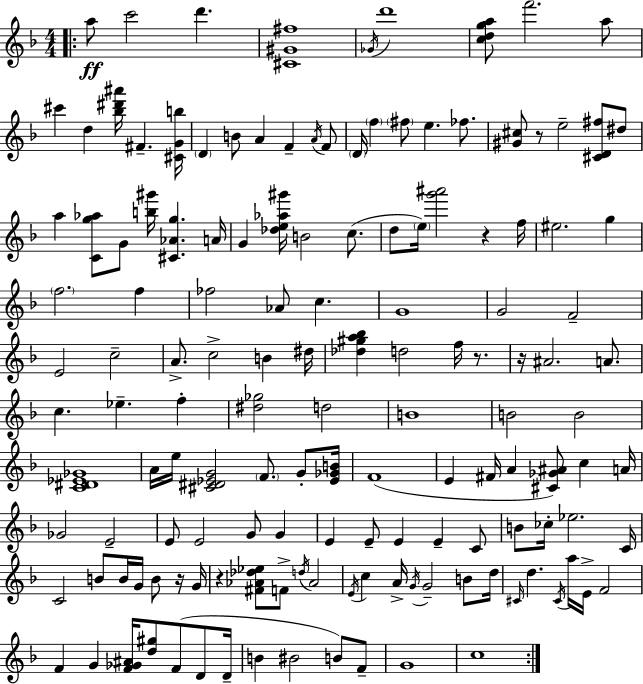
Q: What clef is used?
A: treble